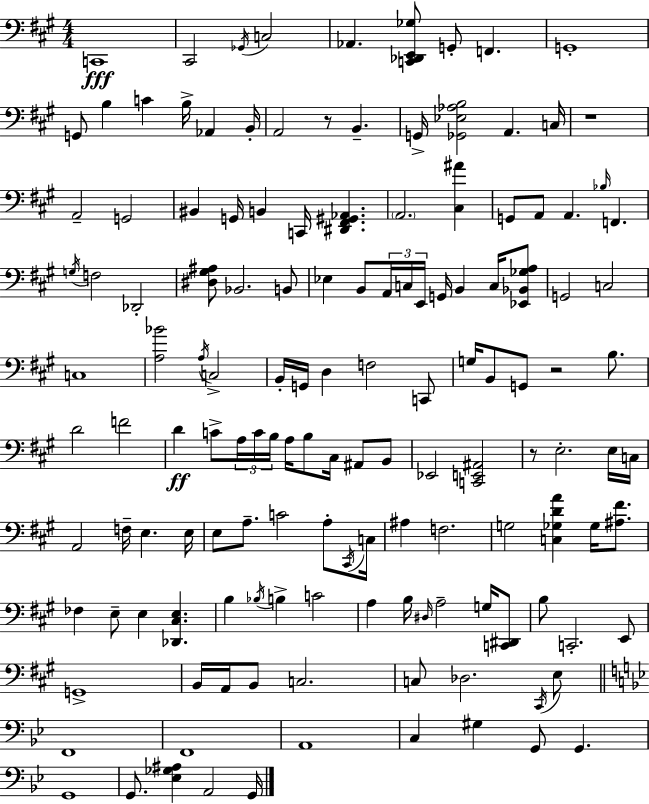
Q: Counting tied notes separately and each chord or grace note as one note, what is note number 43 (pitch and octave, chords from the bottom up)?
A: B2